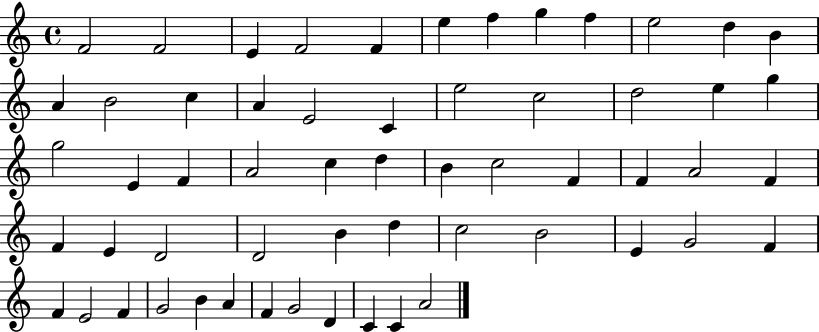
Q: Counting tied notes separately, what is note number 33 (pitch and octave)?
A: F4